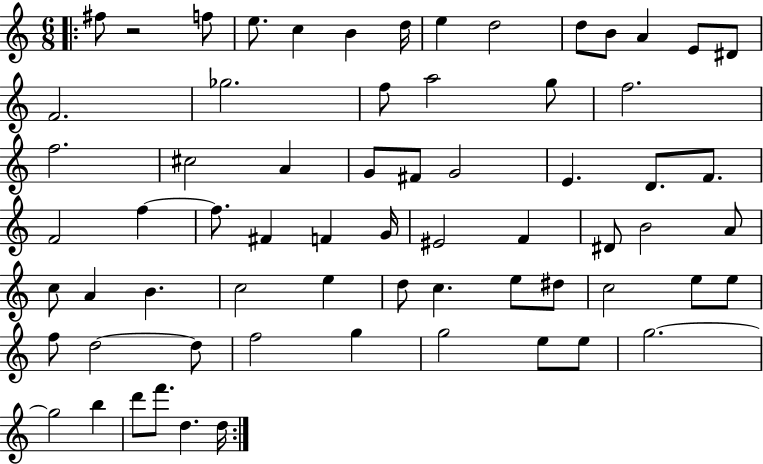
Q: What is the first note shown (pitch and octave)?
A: F#5